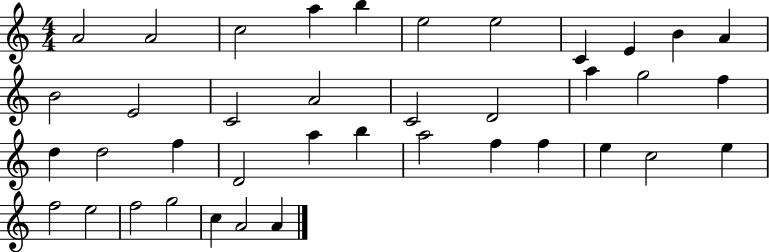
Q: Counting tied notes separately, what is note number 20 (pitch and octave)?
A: F5